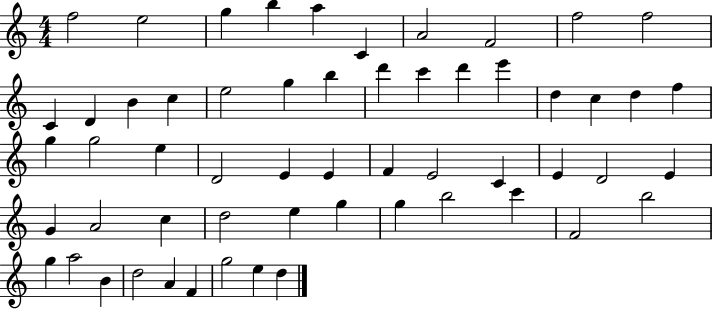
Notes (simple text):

F5/h E5/h G5/q B5/q A5/q C4/q A4/h F4/h F5/h F5/h C4/q D4/q B4/q C5/q E5/h G5/q B5/q D6/q C6/q D6/q E6/q D5/q C5/q D5/q F5/q G5/q G5/h E5/q D4/h E4/q E4/q F4/q E4/h C4/q E4/q D4/h E4/q G4/q A4/h C5/q D5/h E5/q G5/q G5/q B5/h C6/q F4/h B5/h G5/q A5/h B4/q D5/h A4/q F4/q G5/h E5/q D5/q